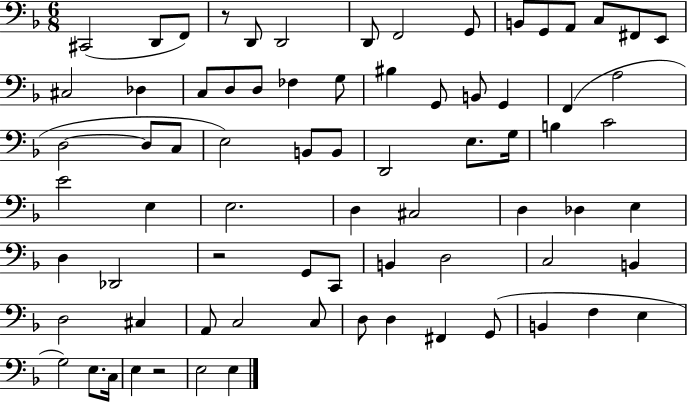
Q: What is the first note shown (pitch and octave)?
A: C#2